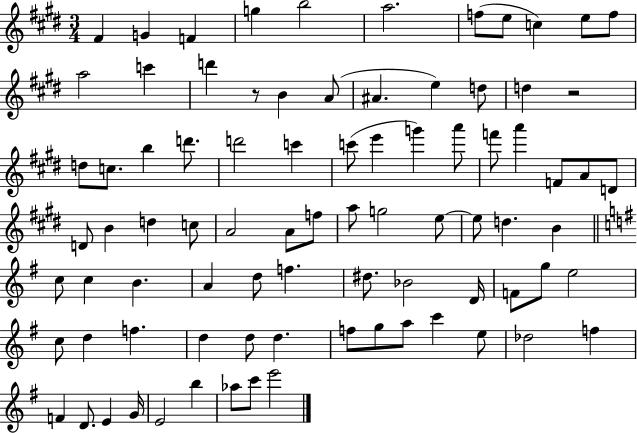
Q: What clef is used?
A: treble